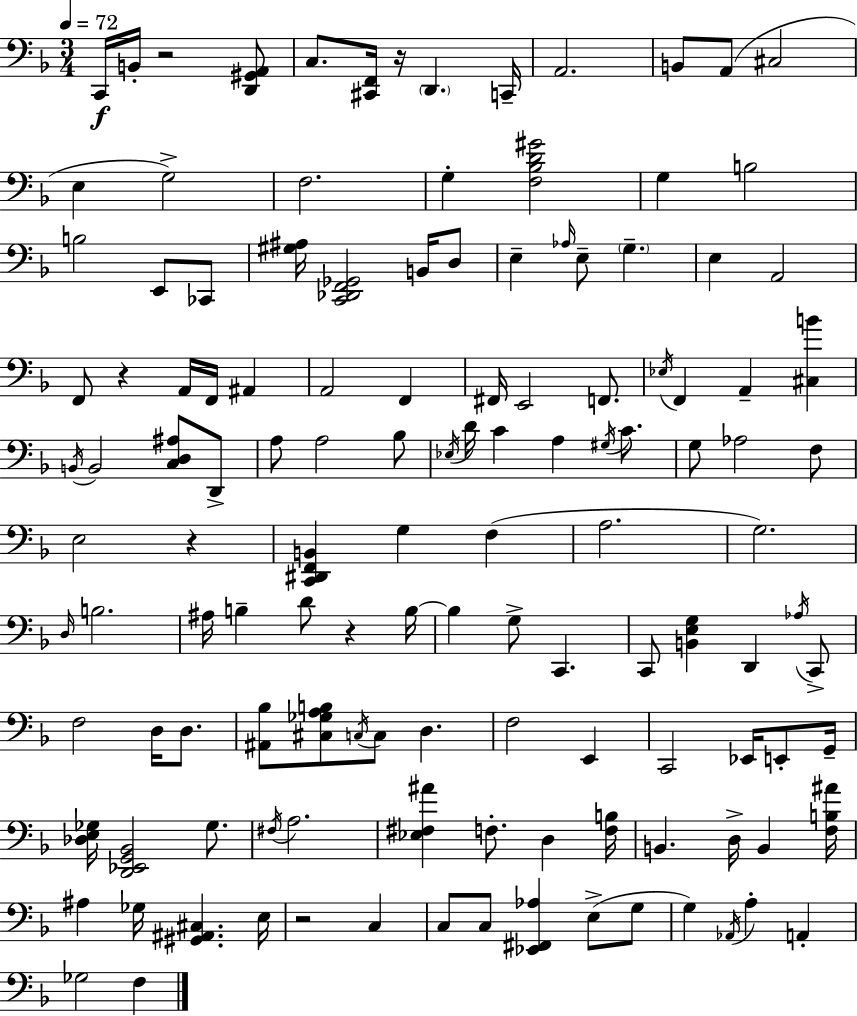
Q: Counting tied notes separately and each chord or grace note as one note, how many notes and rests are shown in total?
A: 129